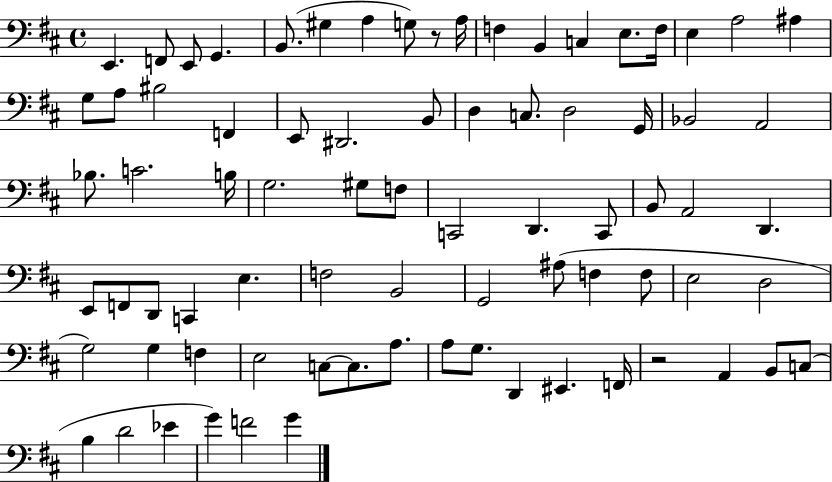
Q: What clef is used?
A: bass